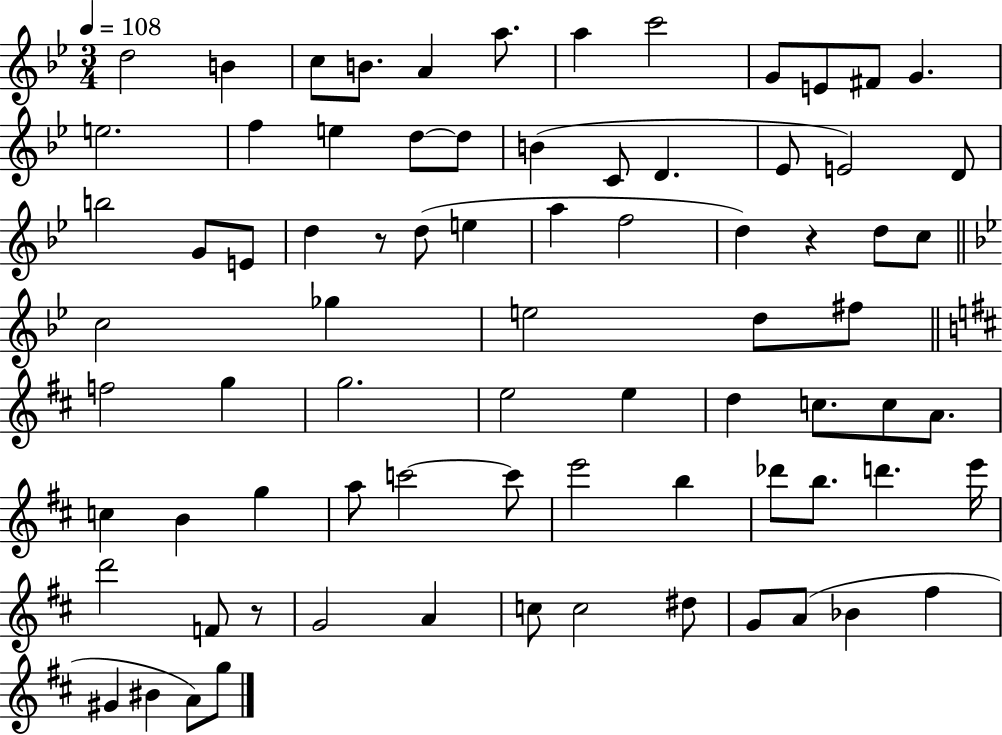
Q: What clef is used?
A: treble